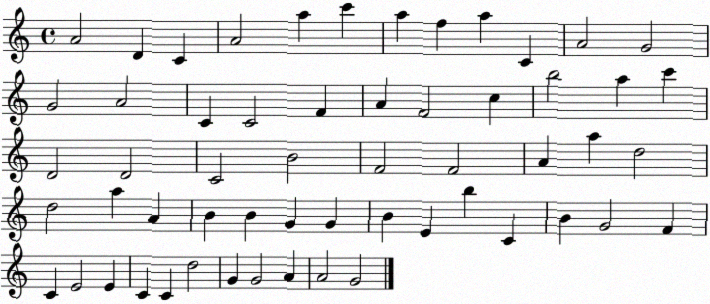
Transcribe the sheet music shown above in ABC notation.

X:1
T:
M:C
L:1/8
K:C
A4 D2 C2 | A4 a2 c'2 | a2 f2 a2 C2 | A4 G4 |
G4 A4 | C2 C4 F2 | A2 F4 c2 | b4 a2 c'2 |
D4 D4 | C4 B4 | F4 F4 | A2 a2 d4 |
d4 a2 A2 | B2 B2 G2 G2 | B2 E2 b2 C2 | B2 G4 F2 |
C2 E4 E2 | C2 C2 d4 | G2 G4 A2 | A4 G4 |]